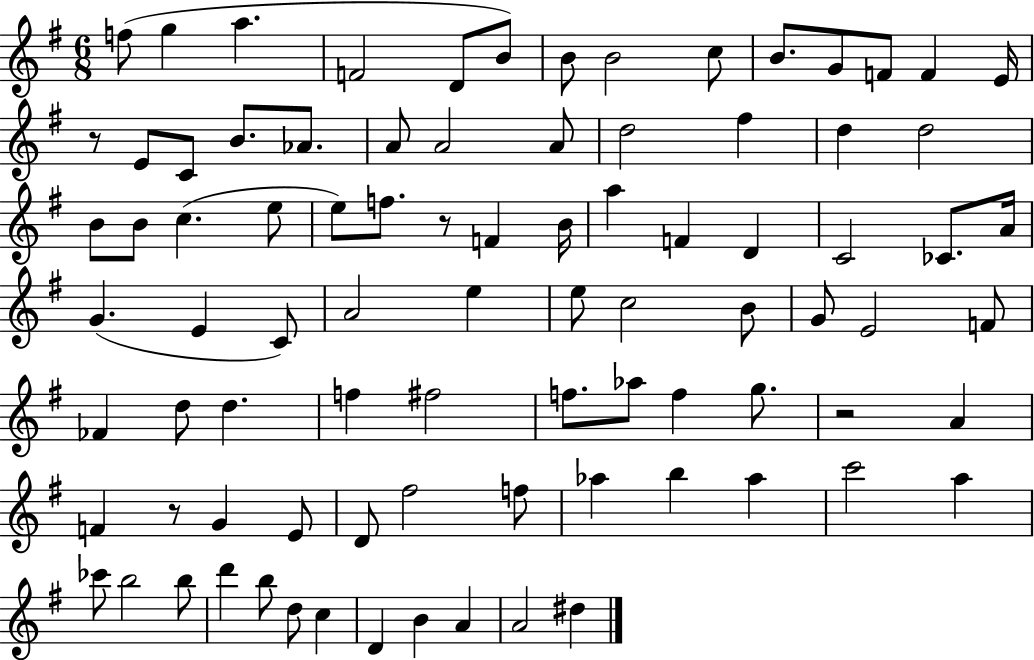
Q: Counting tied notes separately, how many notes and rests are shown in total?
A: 87